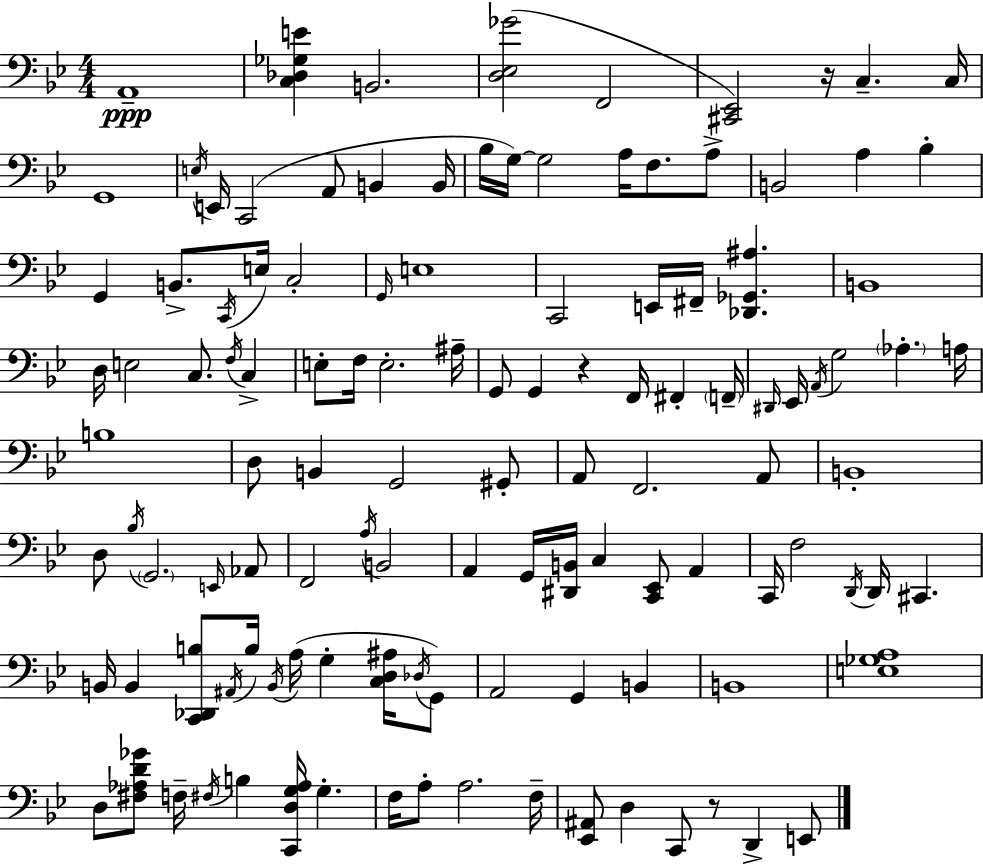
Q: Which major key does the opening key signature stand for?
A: Bb major